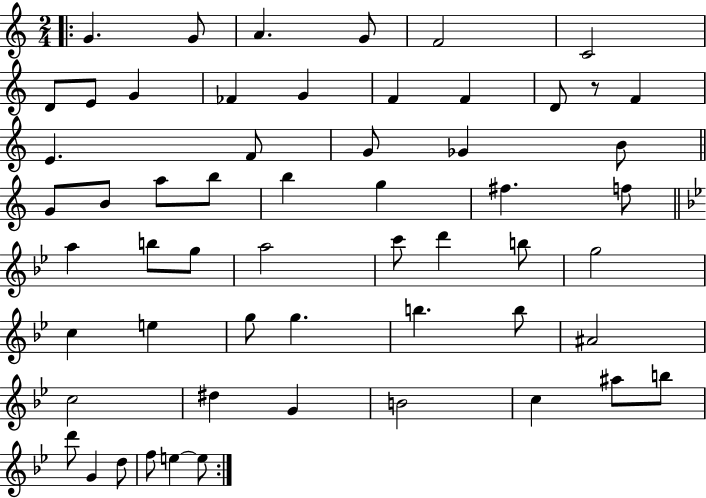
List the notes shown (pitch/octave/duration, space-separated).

G4/q. G4/e A4/q. G4/e F4/h C4/h D4/e E4/e G4/q Fb4/q G4/q F4/q F4/q D4/e R/e F4/q E4/q. F4/e G4/e Gb4/q B4/e G4/e B4/e A5/e B5/e B5/q G5/q F#5/q. F5/e A5/q B5/e G5/e A5/h C6/e D6/q B5/e G5/h C5/q E5/q G5/e G5/q. B5/q. B5/e A#4/h C5/h D#5/q G4/q B4/h C5/q A#5/e B5/e D6/e G4/q D5/e F5/e E5/q E5/e